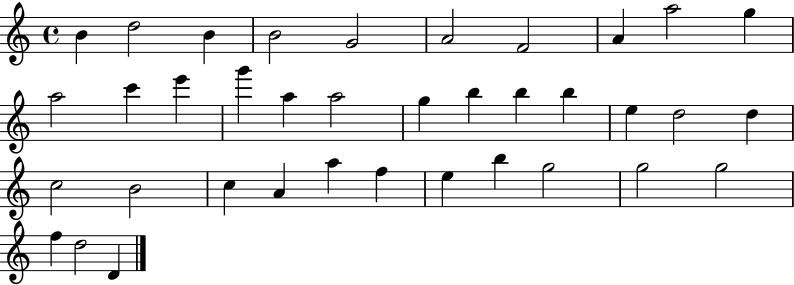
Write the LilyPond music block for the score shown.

{
  \clef treble
  \time 4/4
  \defaultTimeSignature
  \key c \major
  b'4 d''2 b'4 | b'2 g'2 | a'2 f'2 | a'4 a''2 g''4 | \break a''2 c'''4 e'''4 | g'''4 a''4 a''2 | g''4 b''4 b''4 b''4 | e''4 d''2 d''4 | \break c''2 b'2 | c''4 a'4 a''4 f''4 | e''4 b''4 g''2 | g''2 g''2 | \break f''4 d''2 d'4 | \bar "|."
}